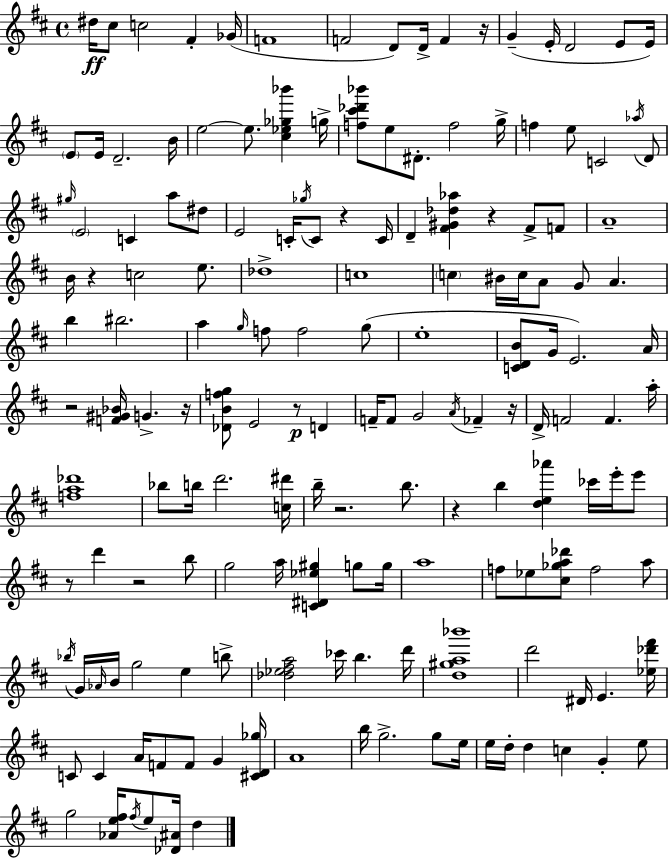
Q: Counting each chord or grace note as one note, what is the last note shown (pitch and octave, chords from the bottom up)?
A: D5